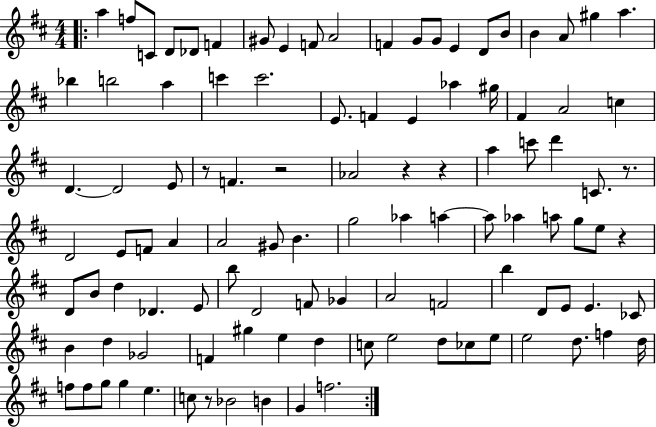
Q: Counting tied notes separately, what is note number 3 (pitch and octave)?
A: C4